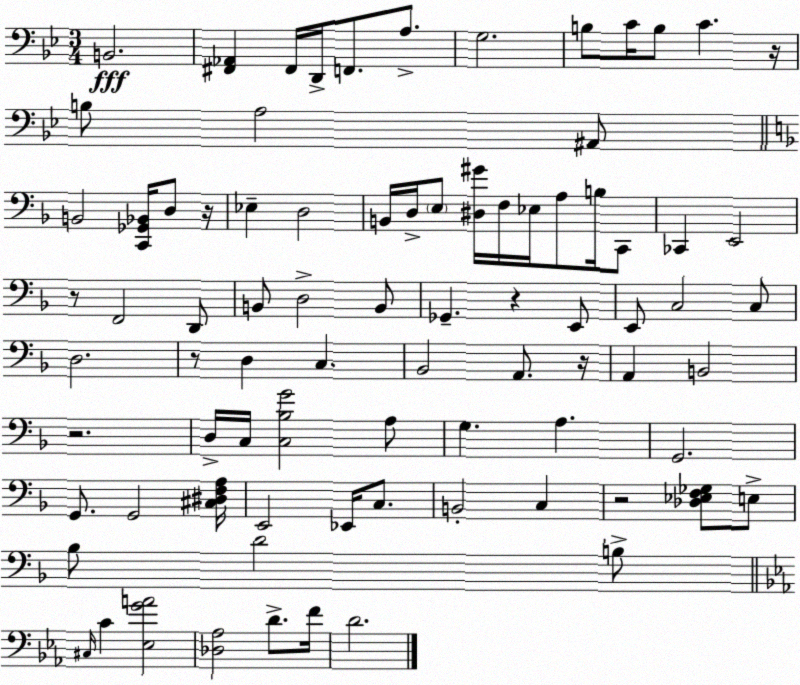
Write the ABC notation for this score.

X:1
T:
M:3/4
L:1/8
K:Gm clef=bass
!fff!=B,,6 | [^F,,_A,,]2 ^F,,/2 !accent!D,,/2 =F,,3/2 !accent!=A,3/2 | G,6 | =B, C/2 =B, C3 z/2 |
=B, A,4 ^A,, ||
K:F clef=bass
=B,,4 [C,,_G,,_B,,]/2 D, z/2 | !tenuto!_E,2 D,4 | =B,,/2 !accent!D,/2 E, [^D,^G]/2 F,/2 _E,/2 A, =B,/2 C,, | _C,,2 E,,4 |
z F,,4 D,, | =B,, !accent!D,4 =B,, | !tenuto!_G,,3 z2 E,, | E,, C,4 C, |
D,6 | z D,2 C,3 | B,,4 A,,3/2 z/2 | A,,2 =B,,4 |
z6 | !accent!D,/2 C,/2 [C,B,G]4 A, | G,3 A,3 | G,,6 |
G,,3/2 G,,4 [^C,^D,F,A,]/2 | E,,4 _E,,/2 C,3/2 | .=B,,4 C,2 | z4 [_D,_E,F,_G,] !accent!=E, |
B, D4 !accent!=B, ||
K:Cm clef=bass
{^C,/2} =C2 [E,G=A]4 | [_D,A,]4 !accent!=D3/2 F/2 | D6 |]